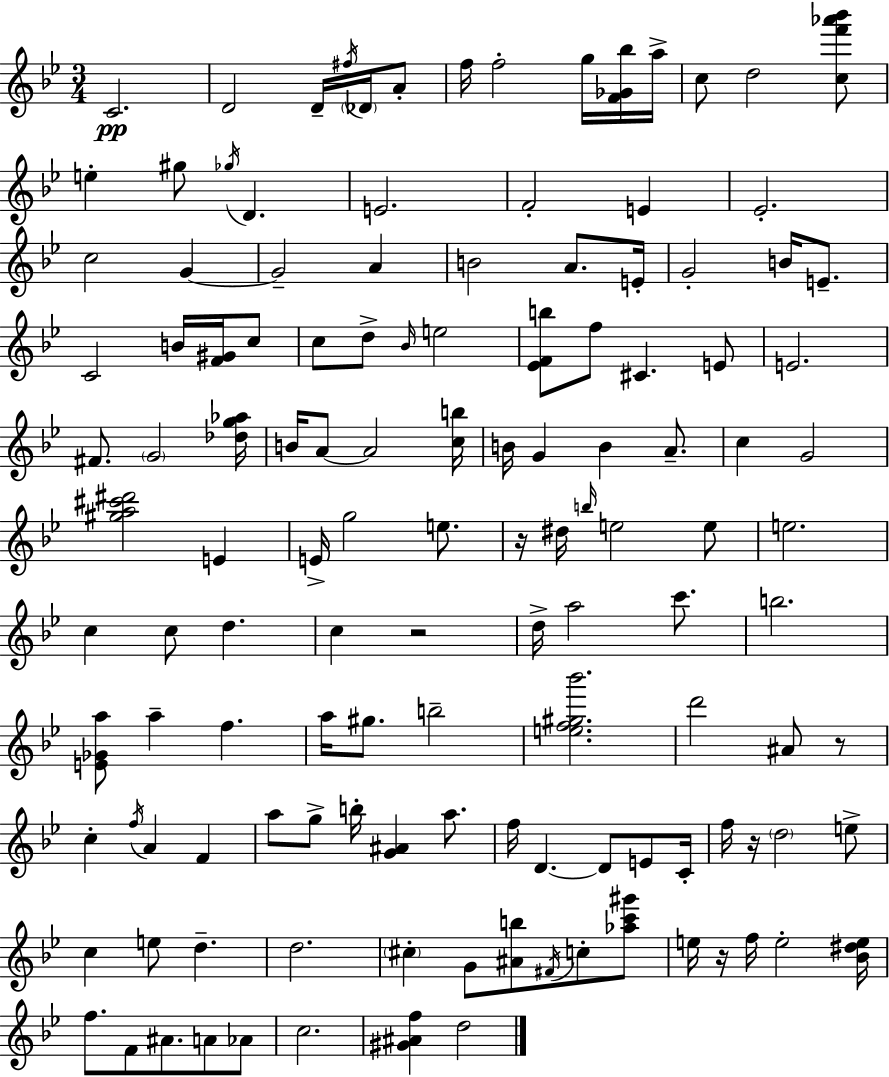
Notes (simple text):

C4/h. D4/h D4/s {F#5/s} Db4/s A4/e F5/s F5/h G5/s [F4,Gb4,Bb5]/s A5/s C5/e D5/h [C5,F6,Ab6,Bb6]/e E5/q G#5/e {Gb5/s} D4/q. E4/h. F4/h E4/q Eb4/h. C5/h G4/q G4/h A4/q B4/h A4/e. E4/s G4/h B4/s E4/e. C4/h B4/s [F4,G#4]/s C5/e C5/e D5/e {Bb4/s} E5/h [Eb4,F4,B5]/e F5/e C#4/q. E4/e E4/h. F#4/e. G4/h [Db5,G5,Ab5]/s B4/s A4/e A4/h [C5,B5]/s B4/s G4/q B4/q A4/e. C5/q G4/h [G#5,A5,C#6,D#6]/h E4/q E4/s G5/h E5/e. R/s D#5/s {B5/s} E5/h E5/e E5/h. C5/q C5/e D5/q. C5/q R/h D5/s A5/h C6/e. B5/h. [E4,Gb4,A5]/e A5/q F5/q. A5/s G#5/e. B5/h [E5,F5,G#5,Bb6]/h. D6/h A#4/e R/e C5/q {F5/s} A4/q F4/q A5/e G5/e B5/s [G4,A#4]/q A5/e. F5/s D4/q. D4/e E4/e C4/s F5/s R/s D5/h E5/e C5/q E5/e D5/q. D5/h. C#5/q G4/e [A#4,B5]/e {F#4/s} C5/e [Ab5,C6,G#6]/e E5/s R/s F5/s E5/h [Bb4,D#5,E5]/s F5/e. F4/e A#4/e. A4/e Ab4/e C5/h. [G#4,A#4,F5]/q D5/h